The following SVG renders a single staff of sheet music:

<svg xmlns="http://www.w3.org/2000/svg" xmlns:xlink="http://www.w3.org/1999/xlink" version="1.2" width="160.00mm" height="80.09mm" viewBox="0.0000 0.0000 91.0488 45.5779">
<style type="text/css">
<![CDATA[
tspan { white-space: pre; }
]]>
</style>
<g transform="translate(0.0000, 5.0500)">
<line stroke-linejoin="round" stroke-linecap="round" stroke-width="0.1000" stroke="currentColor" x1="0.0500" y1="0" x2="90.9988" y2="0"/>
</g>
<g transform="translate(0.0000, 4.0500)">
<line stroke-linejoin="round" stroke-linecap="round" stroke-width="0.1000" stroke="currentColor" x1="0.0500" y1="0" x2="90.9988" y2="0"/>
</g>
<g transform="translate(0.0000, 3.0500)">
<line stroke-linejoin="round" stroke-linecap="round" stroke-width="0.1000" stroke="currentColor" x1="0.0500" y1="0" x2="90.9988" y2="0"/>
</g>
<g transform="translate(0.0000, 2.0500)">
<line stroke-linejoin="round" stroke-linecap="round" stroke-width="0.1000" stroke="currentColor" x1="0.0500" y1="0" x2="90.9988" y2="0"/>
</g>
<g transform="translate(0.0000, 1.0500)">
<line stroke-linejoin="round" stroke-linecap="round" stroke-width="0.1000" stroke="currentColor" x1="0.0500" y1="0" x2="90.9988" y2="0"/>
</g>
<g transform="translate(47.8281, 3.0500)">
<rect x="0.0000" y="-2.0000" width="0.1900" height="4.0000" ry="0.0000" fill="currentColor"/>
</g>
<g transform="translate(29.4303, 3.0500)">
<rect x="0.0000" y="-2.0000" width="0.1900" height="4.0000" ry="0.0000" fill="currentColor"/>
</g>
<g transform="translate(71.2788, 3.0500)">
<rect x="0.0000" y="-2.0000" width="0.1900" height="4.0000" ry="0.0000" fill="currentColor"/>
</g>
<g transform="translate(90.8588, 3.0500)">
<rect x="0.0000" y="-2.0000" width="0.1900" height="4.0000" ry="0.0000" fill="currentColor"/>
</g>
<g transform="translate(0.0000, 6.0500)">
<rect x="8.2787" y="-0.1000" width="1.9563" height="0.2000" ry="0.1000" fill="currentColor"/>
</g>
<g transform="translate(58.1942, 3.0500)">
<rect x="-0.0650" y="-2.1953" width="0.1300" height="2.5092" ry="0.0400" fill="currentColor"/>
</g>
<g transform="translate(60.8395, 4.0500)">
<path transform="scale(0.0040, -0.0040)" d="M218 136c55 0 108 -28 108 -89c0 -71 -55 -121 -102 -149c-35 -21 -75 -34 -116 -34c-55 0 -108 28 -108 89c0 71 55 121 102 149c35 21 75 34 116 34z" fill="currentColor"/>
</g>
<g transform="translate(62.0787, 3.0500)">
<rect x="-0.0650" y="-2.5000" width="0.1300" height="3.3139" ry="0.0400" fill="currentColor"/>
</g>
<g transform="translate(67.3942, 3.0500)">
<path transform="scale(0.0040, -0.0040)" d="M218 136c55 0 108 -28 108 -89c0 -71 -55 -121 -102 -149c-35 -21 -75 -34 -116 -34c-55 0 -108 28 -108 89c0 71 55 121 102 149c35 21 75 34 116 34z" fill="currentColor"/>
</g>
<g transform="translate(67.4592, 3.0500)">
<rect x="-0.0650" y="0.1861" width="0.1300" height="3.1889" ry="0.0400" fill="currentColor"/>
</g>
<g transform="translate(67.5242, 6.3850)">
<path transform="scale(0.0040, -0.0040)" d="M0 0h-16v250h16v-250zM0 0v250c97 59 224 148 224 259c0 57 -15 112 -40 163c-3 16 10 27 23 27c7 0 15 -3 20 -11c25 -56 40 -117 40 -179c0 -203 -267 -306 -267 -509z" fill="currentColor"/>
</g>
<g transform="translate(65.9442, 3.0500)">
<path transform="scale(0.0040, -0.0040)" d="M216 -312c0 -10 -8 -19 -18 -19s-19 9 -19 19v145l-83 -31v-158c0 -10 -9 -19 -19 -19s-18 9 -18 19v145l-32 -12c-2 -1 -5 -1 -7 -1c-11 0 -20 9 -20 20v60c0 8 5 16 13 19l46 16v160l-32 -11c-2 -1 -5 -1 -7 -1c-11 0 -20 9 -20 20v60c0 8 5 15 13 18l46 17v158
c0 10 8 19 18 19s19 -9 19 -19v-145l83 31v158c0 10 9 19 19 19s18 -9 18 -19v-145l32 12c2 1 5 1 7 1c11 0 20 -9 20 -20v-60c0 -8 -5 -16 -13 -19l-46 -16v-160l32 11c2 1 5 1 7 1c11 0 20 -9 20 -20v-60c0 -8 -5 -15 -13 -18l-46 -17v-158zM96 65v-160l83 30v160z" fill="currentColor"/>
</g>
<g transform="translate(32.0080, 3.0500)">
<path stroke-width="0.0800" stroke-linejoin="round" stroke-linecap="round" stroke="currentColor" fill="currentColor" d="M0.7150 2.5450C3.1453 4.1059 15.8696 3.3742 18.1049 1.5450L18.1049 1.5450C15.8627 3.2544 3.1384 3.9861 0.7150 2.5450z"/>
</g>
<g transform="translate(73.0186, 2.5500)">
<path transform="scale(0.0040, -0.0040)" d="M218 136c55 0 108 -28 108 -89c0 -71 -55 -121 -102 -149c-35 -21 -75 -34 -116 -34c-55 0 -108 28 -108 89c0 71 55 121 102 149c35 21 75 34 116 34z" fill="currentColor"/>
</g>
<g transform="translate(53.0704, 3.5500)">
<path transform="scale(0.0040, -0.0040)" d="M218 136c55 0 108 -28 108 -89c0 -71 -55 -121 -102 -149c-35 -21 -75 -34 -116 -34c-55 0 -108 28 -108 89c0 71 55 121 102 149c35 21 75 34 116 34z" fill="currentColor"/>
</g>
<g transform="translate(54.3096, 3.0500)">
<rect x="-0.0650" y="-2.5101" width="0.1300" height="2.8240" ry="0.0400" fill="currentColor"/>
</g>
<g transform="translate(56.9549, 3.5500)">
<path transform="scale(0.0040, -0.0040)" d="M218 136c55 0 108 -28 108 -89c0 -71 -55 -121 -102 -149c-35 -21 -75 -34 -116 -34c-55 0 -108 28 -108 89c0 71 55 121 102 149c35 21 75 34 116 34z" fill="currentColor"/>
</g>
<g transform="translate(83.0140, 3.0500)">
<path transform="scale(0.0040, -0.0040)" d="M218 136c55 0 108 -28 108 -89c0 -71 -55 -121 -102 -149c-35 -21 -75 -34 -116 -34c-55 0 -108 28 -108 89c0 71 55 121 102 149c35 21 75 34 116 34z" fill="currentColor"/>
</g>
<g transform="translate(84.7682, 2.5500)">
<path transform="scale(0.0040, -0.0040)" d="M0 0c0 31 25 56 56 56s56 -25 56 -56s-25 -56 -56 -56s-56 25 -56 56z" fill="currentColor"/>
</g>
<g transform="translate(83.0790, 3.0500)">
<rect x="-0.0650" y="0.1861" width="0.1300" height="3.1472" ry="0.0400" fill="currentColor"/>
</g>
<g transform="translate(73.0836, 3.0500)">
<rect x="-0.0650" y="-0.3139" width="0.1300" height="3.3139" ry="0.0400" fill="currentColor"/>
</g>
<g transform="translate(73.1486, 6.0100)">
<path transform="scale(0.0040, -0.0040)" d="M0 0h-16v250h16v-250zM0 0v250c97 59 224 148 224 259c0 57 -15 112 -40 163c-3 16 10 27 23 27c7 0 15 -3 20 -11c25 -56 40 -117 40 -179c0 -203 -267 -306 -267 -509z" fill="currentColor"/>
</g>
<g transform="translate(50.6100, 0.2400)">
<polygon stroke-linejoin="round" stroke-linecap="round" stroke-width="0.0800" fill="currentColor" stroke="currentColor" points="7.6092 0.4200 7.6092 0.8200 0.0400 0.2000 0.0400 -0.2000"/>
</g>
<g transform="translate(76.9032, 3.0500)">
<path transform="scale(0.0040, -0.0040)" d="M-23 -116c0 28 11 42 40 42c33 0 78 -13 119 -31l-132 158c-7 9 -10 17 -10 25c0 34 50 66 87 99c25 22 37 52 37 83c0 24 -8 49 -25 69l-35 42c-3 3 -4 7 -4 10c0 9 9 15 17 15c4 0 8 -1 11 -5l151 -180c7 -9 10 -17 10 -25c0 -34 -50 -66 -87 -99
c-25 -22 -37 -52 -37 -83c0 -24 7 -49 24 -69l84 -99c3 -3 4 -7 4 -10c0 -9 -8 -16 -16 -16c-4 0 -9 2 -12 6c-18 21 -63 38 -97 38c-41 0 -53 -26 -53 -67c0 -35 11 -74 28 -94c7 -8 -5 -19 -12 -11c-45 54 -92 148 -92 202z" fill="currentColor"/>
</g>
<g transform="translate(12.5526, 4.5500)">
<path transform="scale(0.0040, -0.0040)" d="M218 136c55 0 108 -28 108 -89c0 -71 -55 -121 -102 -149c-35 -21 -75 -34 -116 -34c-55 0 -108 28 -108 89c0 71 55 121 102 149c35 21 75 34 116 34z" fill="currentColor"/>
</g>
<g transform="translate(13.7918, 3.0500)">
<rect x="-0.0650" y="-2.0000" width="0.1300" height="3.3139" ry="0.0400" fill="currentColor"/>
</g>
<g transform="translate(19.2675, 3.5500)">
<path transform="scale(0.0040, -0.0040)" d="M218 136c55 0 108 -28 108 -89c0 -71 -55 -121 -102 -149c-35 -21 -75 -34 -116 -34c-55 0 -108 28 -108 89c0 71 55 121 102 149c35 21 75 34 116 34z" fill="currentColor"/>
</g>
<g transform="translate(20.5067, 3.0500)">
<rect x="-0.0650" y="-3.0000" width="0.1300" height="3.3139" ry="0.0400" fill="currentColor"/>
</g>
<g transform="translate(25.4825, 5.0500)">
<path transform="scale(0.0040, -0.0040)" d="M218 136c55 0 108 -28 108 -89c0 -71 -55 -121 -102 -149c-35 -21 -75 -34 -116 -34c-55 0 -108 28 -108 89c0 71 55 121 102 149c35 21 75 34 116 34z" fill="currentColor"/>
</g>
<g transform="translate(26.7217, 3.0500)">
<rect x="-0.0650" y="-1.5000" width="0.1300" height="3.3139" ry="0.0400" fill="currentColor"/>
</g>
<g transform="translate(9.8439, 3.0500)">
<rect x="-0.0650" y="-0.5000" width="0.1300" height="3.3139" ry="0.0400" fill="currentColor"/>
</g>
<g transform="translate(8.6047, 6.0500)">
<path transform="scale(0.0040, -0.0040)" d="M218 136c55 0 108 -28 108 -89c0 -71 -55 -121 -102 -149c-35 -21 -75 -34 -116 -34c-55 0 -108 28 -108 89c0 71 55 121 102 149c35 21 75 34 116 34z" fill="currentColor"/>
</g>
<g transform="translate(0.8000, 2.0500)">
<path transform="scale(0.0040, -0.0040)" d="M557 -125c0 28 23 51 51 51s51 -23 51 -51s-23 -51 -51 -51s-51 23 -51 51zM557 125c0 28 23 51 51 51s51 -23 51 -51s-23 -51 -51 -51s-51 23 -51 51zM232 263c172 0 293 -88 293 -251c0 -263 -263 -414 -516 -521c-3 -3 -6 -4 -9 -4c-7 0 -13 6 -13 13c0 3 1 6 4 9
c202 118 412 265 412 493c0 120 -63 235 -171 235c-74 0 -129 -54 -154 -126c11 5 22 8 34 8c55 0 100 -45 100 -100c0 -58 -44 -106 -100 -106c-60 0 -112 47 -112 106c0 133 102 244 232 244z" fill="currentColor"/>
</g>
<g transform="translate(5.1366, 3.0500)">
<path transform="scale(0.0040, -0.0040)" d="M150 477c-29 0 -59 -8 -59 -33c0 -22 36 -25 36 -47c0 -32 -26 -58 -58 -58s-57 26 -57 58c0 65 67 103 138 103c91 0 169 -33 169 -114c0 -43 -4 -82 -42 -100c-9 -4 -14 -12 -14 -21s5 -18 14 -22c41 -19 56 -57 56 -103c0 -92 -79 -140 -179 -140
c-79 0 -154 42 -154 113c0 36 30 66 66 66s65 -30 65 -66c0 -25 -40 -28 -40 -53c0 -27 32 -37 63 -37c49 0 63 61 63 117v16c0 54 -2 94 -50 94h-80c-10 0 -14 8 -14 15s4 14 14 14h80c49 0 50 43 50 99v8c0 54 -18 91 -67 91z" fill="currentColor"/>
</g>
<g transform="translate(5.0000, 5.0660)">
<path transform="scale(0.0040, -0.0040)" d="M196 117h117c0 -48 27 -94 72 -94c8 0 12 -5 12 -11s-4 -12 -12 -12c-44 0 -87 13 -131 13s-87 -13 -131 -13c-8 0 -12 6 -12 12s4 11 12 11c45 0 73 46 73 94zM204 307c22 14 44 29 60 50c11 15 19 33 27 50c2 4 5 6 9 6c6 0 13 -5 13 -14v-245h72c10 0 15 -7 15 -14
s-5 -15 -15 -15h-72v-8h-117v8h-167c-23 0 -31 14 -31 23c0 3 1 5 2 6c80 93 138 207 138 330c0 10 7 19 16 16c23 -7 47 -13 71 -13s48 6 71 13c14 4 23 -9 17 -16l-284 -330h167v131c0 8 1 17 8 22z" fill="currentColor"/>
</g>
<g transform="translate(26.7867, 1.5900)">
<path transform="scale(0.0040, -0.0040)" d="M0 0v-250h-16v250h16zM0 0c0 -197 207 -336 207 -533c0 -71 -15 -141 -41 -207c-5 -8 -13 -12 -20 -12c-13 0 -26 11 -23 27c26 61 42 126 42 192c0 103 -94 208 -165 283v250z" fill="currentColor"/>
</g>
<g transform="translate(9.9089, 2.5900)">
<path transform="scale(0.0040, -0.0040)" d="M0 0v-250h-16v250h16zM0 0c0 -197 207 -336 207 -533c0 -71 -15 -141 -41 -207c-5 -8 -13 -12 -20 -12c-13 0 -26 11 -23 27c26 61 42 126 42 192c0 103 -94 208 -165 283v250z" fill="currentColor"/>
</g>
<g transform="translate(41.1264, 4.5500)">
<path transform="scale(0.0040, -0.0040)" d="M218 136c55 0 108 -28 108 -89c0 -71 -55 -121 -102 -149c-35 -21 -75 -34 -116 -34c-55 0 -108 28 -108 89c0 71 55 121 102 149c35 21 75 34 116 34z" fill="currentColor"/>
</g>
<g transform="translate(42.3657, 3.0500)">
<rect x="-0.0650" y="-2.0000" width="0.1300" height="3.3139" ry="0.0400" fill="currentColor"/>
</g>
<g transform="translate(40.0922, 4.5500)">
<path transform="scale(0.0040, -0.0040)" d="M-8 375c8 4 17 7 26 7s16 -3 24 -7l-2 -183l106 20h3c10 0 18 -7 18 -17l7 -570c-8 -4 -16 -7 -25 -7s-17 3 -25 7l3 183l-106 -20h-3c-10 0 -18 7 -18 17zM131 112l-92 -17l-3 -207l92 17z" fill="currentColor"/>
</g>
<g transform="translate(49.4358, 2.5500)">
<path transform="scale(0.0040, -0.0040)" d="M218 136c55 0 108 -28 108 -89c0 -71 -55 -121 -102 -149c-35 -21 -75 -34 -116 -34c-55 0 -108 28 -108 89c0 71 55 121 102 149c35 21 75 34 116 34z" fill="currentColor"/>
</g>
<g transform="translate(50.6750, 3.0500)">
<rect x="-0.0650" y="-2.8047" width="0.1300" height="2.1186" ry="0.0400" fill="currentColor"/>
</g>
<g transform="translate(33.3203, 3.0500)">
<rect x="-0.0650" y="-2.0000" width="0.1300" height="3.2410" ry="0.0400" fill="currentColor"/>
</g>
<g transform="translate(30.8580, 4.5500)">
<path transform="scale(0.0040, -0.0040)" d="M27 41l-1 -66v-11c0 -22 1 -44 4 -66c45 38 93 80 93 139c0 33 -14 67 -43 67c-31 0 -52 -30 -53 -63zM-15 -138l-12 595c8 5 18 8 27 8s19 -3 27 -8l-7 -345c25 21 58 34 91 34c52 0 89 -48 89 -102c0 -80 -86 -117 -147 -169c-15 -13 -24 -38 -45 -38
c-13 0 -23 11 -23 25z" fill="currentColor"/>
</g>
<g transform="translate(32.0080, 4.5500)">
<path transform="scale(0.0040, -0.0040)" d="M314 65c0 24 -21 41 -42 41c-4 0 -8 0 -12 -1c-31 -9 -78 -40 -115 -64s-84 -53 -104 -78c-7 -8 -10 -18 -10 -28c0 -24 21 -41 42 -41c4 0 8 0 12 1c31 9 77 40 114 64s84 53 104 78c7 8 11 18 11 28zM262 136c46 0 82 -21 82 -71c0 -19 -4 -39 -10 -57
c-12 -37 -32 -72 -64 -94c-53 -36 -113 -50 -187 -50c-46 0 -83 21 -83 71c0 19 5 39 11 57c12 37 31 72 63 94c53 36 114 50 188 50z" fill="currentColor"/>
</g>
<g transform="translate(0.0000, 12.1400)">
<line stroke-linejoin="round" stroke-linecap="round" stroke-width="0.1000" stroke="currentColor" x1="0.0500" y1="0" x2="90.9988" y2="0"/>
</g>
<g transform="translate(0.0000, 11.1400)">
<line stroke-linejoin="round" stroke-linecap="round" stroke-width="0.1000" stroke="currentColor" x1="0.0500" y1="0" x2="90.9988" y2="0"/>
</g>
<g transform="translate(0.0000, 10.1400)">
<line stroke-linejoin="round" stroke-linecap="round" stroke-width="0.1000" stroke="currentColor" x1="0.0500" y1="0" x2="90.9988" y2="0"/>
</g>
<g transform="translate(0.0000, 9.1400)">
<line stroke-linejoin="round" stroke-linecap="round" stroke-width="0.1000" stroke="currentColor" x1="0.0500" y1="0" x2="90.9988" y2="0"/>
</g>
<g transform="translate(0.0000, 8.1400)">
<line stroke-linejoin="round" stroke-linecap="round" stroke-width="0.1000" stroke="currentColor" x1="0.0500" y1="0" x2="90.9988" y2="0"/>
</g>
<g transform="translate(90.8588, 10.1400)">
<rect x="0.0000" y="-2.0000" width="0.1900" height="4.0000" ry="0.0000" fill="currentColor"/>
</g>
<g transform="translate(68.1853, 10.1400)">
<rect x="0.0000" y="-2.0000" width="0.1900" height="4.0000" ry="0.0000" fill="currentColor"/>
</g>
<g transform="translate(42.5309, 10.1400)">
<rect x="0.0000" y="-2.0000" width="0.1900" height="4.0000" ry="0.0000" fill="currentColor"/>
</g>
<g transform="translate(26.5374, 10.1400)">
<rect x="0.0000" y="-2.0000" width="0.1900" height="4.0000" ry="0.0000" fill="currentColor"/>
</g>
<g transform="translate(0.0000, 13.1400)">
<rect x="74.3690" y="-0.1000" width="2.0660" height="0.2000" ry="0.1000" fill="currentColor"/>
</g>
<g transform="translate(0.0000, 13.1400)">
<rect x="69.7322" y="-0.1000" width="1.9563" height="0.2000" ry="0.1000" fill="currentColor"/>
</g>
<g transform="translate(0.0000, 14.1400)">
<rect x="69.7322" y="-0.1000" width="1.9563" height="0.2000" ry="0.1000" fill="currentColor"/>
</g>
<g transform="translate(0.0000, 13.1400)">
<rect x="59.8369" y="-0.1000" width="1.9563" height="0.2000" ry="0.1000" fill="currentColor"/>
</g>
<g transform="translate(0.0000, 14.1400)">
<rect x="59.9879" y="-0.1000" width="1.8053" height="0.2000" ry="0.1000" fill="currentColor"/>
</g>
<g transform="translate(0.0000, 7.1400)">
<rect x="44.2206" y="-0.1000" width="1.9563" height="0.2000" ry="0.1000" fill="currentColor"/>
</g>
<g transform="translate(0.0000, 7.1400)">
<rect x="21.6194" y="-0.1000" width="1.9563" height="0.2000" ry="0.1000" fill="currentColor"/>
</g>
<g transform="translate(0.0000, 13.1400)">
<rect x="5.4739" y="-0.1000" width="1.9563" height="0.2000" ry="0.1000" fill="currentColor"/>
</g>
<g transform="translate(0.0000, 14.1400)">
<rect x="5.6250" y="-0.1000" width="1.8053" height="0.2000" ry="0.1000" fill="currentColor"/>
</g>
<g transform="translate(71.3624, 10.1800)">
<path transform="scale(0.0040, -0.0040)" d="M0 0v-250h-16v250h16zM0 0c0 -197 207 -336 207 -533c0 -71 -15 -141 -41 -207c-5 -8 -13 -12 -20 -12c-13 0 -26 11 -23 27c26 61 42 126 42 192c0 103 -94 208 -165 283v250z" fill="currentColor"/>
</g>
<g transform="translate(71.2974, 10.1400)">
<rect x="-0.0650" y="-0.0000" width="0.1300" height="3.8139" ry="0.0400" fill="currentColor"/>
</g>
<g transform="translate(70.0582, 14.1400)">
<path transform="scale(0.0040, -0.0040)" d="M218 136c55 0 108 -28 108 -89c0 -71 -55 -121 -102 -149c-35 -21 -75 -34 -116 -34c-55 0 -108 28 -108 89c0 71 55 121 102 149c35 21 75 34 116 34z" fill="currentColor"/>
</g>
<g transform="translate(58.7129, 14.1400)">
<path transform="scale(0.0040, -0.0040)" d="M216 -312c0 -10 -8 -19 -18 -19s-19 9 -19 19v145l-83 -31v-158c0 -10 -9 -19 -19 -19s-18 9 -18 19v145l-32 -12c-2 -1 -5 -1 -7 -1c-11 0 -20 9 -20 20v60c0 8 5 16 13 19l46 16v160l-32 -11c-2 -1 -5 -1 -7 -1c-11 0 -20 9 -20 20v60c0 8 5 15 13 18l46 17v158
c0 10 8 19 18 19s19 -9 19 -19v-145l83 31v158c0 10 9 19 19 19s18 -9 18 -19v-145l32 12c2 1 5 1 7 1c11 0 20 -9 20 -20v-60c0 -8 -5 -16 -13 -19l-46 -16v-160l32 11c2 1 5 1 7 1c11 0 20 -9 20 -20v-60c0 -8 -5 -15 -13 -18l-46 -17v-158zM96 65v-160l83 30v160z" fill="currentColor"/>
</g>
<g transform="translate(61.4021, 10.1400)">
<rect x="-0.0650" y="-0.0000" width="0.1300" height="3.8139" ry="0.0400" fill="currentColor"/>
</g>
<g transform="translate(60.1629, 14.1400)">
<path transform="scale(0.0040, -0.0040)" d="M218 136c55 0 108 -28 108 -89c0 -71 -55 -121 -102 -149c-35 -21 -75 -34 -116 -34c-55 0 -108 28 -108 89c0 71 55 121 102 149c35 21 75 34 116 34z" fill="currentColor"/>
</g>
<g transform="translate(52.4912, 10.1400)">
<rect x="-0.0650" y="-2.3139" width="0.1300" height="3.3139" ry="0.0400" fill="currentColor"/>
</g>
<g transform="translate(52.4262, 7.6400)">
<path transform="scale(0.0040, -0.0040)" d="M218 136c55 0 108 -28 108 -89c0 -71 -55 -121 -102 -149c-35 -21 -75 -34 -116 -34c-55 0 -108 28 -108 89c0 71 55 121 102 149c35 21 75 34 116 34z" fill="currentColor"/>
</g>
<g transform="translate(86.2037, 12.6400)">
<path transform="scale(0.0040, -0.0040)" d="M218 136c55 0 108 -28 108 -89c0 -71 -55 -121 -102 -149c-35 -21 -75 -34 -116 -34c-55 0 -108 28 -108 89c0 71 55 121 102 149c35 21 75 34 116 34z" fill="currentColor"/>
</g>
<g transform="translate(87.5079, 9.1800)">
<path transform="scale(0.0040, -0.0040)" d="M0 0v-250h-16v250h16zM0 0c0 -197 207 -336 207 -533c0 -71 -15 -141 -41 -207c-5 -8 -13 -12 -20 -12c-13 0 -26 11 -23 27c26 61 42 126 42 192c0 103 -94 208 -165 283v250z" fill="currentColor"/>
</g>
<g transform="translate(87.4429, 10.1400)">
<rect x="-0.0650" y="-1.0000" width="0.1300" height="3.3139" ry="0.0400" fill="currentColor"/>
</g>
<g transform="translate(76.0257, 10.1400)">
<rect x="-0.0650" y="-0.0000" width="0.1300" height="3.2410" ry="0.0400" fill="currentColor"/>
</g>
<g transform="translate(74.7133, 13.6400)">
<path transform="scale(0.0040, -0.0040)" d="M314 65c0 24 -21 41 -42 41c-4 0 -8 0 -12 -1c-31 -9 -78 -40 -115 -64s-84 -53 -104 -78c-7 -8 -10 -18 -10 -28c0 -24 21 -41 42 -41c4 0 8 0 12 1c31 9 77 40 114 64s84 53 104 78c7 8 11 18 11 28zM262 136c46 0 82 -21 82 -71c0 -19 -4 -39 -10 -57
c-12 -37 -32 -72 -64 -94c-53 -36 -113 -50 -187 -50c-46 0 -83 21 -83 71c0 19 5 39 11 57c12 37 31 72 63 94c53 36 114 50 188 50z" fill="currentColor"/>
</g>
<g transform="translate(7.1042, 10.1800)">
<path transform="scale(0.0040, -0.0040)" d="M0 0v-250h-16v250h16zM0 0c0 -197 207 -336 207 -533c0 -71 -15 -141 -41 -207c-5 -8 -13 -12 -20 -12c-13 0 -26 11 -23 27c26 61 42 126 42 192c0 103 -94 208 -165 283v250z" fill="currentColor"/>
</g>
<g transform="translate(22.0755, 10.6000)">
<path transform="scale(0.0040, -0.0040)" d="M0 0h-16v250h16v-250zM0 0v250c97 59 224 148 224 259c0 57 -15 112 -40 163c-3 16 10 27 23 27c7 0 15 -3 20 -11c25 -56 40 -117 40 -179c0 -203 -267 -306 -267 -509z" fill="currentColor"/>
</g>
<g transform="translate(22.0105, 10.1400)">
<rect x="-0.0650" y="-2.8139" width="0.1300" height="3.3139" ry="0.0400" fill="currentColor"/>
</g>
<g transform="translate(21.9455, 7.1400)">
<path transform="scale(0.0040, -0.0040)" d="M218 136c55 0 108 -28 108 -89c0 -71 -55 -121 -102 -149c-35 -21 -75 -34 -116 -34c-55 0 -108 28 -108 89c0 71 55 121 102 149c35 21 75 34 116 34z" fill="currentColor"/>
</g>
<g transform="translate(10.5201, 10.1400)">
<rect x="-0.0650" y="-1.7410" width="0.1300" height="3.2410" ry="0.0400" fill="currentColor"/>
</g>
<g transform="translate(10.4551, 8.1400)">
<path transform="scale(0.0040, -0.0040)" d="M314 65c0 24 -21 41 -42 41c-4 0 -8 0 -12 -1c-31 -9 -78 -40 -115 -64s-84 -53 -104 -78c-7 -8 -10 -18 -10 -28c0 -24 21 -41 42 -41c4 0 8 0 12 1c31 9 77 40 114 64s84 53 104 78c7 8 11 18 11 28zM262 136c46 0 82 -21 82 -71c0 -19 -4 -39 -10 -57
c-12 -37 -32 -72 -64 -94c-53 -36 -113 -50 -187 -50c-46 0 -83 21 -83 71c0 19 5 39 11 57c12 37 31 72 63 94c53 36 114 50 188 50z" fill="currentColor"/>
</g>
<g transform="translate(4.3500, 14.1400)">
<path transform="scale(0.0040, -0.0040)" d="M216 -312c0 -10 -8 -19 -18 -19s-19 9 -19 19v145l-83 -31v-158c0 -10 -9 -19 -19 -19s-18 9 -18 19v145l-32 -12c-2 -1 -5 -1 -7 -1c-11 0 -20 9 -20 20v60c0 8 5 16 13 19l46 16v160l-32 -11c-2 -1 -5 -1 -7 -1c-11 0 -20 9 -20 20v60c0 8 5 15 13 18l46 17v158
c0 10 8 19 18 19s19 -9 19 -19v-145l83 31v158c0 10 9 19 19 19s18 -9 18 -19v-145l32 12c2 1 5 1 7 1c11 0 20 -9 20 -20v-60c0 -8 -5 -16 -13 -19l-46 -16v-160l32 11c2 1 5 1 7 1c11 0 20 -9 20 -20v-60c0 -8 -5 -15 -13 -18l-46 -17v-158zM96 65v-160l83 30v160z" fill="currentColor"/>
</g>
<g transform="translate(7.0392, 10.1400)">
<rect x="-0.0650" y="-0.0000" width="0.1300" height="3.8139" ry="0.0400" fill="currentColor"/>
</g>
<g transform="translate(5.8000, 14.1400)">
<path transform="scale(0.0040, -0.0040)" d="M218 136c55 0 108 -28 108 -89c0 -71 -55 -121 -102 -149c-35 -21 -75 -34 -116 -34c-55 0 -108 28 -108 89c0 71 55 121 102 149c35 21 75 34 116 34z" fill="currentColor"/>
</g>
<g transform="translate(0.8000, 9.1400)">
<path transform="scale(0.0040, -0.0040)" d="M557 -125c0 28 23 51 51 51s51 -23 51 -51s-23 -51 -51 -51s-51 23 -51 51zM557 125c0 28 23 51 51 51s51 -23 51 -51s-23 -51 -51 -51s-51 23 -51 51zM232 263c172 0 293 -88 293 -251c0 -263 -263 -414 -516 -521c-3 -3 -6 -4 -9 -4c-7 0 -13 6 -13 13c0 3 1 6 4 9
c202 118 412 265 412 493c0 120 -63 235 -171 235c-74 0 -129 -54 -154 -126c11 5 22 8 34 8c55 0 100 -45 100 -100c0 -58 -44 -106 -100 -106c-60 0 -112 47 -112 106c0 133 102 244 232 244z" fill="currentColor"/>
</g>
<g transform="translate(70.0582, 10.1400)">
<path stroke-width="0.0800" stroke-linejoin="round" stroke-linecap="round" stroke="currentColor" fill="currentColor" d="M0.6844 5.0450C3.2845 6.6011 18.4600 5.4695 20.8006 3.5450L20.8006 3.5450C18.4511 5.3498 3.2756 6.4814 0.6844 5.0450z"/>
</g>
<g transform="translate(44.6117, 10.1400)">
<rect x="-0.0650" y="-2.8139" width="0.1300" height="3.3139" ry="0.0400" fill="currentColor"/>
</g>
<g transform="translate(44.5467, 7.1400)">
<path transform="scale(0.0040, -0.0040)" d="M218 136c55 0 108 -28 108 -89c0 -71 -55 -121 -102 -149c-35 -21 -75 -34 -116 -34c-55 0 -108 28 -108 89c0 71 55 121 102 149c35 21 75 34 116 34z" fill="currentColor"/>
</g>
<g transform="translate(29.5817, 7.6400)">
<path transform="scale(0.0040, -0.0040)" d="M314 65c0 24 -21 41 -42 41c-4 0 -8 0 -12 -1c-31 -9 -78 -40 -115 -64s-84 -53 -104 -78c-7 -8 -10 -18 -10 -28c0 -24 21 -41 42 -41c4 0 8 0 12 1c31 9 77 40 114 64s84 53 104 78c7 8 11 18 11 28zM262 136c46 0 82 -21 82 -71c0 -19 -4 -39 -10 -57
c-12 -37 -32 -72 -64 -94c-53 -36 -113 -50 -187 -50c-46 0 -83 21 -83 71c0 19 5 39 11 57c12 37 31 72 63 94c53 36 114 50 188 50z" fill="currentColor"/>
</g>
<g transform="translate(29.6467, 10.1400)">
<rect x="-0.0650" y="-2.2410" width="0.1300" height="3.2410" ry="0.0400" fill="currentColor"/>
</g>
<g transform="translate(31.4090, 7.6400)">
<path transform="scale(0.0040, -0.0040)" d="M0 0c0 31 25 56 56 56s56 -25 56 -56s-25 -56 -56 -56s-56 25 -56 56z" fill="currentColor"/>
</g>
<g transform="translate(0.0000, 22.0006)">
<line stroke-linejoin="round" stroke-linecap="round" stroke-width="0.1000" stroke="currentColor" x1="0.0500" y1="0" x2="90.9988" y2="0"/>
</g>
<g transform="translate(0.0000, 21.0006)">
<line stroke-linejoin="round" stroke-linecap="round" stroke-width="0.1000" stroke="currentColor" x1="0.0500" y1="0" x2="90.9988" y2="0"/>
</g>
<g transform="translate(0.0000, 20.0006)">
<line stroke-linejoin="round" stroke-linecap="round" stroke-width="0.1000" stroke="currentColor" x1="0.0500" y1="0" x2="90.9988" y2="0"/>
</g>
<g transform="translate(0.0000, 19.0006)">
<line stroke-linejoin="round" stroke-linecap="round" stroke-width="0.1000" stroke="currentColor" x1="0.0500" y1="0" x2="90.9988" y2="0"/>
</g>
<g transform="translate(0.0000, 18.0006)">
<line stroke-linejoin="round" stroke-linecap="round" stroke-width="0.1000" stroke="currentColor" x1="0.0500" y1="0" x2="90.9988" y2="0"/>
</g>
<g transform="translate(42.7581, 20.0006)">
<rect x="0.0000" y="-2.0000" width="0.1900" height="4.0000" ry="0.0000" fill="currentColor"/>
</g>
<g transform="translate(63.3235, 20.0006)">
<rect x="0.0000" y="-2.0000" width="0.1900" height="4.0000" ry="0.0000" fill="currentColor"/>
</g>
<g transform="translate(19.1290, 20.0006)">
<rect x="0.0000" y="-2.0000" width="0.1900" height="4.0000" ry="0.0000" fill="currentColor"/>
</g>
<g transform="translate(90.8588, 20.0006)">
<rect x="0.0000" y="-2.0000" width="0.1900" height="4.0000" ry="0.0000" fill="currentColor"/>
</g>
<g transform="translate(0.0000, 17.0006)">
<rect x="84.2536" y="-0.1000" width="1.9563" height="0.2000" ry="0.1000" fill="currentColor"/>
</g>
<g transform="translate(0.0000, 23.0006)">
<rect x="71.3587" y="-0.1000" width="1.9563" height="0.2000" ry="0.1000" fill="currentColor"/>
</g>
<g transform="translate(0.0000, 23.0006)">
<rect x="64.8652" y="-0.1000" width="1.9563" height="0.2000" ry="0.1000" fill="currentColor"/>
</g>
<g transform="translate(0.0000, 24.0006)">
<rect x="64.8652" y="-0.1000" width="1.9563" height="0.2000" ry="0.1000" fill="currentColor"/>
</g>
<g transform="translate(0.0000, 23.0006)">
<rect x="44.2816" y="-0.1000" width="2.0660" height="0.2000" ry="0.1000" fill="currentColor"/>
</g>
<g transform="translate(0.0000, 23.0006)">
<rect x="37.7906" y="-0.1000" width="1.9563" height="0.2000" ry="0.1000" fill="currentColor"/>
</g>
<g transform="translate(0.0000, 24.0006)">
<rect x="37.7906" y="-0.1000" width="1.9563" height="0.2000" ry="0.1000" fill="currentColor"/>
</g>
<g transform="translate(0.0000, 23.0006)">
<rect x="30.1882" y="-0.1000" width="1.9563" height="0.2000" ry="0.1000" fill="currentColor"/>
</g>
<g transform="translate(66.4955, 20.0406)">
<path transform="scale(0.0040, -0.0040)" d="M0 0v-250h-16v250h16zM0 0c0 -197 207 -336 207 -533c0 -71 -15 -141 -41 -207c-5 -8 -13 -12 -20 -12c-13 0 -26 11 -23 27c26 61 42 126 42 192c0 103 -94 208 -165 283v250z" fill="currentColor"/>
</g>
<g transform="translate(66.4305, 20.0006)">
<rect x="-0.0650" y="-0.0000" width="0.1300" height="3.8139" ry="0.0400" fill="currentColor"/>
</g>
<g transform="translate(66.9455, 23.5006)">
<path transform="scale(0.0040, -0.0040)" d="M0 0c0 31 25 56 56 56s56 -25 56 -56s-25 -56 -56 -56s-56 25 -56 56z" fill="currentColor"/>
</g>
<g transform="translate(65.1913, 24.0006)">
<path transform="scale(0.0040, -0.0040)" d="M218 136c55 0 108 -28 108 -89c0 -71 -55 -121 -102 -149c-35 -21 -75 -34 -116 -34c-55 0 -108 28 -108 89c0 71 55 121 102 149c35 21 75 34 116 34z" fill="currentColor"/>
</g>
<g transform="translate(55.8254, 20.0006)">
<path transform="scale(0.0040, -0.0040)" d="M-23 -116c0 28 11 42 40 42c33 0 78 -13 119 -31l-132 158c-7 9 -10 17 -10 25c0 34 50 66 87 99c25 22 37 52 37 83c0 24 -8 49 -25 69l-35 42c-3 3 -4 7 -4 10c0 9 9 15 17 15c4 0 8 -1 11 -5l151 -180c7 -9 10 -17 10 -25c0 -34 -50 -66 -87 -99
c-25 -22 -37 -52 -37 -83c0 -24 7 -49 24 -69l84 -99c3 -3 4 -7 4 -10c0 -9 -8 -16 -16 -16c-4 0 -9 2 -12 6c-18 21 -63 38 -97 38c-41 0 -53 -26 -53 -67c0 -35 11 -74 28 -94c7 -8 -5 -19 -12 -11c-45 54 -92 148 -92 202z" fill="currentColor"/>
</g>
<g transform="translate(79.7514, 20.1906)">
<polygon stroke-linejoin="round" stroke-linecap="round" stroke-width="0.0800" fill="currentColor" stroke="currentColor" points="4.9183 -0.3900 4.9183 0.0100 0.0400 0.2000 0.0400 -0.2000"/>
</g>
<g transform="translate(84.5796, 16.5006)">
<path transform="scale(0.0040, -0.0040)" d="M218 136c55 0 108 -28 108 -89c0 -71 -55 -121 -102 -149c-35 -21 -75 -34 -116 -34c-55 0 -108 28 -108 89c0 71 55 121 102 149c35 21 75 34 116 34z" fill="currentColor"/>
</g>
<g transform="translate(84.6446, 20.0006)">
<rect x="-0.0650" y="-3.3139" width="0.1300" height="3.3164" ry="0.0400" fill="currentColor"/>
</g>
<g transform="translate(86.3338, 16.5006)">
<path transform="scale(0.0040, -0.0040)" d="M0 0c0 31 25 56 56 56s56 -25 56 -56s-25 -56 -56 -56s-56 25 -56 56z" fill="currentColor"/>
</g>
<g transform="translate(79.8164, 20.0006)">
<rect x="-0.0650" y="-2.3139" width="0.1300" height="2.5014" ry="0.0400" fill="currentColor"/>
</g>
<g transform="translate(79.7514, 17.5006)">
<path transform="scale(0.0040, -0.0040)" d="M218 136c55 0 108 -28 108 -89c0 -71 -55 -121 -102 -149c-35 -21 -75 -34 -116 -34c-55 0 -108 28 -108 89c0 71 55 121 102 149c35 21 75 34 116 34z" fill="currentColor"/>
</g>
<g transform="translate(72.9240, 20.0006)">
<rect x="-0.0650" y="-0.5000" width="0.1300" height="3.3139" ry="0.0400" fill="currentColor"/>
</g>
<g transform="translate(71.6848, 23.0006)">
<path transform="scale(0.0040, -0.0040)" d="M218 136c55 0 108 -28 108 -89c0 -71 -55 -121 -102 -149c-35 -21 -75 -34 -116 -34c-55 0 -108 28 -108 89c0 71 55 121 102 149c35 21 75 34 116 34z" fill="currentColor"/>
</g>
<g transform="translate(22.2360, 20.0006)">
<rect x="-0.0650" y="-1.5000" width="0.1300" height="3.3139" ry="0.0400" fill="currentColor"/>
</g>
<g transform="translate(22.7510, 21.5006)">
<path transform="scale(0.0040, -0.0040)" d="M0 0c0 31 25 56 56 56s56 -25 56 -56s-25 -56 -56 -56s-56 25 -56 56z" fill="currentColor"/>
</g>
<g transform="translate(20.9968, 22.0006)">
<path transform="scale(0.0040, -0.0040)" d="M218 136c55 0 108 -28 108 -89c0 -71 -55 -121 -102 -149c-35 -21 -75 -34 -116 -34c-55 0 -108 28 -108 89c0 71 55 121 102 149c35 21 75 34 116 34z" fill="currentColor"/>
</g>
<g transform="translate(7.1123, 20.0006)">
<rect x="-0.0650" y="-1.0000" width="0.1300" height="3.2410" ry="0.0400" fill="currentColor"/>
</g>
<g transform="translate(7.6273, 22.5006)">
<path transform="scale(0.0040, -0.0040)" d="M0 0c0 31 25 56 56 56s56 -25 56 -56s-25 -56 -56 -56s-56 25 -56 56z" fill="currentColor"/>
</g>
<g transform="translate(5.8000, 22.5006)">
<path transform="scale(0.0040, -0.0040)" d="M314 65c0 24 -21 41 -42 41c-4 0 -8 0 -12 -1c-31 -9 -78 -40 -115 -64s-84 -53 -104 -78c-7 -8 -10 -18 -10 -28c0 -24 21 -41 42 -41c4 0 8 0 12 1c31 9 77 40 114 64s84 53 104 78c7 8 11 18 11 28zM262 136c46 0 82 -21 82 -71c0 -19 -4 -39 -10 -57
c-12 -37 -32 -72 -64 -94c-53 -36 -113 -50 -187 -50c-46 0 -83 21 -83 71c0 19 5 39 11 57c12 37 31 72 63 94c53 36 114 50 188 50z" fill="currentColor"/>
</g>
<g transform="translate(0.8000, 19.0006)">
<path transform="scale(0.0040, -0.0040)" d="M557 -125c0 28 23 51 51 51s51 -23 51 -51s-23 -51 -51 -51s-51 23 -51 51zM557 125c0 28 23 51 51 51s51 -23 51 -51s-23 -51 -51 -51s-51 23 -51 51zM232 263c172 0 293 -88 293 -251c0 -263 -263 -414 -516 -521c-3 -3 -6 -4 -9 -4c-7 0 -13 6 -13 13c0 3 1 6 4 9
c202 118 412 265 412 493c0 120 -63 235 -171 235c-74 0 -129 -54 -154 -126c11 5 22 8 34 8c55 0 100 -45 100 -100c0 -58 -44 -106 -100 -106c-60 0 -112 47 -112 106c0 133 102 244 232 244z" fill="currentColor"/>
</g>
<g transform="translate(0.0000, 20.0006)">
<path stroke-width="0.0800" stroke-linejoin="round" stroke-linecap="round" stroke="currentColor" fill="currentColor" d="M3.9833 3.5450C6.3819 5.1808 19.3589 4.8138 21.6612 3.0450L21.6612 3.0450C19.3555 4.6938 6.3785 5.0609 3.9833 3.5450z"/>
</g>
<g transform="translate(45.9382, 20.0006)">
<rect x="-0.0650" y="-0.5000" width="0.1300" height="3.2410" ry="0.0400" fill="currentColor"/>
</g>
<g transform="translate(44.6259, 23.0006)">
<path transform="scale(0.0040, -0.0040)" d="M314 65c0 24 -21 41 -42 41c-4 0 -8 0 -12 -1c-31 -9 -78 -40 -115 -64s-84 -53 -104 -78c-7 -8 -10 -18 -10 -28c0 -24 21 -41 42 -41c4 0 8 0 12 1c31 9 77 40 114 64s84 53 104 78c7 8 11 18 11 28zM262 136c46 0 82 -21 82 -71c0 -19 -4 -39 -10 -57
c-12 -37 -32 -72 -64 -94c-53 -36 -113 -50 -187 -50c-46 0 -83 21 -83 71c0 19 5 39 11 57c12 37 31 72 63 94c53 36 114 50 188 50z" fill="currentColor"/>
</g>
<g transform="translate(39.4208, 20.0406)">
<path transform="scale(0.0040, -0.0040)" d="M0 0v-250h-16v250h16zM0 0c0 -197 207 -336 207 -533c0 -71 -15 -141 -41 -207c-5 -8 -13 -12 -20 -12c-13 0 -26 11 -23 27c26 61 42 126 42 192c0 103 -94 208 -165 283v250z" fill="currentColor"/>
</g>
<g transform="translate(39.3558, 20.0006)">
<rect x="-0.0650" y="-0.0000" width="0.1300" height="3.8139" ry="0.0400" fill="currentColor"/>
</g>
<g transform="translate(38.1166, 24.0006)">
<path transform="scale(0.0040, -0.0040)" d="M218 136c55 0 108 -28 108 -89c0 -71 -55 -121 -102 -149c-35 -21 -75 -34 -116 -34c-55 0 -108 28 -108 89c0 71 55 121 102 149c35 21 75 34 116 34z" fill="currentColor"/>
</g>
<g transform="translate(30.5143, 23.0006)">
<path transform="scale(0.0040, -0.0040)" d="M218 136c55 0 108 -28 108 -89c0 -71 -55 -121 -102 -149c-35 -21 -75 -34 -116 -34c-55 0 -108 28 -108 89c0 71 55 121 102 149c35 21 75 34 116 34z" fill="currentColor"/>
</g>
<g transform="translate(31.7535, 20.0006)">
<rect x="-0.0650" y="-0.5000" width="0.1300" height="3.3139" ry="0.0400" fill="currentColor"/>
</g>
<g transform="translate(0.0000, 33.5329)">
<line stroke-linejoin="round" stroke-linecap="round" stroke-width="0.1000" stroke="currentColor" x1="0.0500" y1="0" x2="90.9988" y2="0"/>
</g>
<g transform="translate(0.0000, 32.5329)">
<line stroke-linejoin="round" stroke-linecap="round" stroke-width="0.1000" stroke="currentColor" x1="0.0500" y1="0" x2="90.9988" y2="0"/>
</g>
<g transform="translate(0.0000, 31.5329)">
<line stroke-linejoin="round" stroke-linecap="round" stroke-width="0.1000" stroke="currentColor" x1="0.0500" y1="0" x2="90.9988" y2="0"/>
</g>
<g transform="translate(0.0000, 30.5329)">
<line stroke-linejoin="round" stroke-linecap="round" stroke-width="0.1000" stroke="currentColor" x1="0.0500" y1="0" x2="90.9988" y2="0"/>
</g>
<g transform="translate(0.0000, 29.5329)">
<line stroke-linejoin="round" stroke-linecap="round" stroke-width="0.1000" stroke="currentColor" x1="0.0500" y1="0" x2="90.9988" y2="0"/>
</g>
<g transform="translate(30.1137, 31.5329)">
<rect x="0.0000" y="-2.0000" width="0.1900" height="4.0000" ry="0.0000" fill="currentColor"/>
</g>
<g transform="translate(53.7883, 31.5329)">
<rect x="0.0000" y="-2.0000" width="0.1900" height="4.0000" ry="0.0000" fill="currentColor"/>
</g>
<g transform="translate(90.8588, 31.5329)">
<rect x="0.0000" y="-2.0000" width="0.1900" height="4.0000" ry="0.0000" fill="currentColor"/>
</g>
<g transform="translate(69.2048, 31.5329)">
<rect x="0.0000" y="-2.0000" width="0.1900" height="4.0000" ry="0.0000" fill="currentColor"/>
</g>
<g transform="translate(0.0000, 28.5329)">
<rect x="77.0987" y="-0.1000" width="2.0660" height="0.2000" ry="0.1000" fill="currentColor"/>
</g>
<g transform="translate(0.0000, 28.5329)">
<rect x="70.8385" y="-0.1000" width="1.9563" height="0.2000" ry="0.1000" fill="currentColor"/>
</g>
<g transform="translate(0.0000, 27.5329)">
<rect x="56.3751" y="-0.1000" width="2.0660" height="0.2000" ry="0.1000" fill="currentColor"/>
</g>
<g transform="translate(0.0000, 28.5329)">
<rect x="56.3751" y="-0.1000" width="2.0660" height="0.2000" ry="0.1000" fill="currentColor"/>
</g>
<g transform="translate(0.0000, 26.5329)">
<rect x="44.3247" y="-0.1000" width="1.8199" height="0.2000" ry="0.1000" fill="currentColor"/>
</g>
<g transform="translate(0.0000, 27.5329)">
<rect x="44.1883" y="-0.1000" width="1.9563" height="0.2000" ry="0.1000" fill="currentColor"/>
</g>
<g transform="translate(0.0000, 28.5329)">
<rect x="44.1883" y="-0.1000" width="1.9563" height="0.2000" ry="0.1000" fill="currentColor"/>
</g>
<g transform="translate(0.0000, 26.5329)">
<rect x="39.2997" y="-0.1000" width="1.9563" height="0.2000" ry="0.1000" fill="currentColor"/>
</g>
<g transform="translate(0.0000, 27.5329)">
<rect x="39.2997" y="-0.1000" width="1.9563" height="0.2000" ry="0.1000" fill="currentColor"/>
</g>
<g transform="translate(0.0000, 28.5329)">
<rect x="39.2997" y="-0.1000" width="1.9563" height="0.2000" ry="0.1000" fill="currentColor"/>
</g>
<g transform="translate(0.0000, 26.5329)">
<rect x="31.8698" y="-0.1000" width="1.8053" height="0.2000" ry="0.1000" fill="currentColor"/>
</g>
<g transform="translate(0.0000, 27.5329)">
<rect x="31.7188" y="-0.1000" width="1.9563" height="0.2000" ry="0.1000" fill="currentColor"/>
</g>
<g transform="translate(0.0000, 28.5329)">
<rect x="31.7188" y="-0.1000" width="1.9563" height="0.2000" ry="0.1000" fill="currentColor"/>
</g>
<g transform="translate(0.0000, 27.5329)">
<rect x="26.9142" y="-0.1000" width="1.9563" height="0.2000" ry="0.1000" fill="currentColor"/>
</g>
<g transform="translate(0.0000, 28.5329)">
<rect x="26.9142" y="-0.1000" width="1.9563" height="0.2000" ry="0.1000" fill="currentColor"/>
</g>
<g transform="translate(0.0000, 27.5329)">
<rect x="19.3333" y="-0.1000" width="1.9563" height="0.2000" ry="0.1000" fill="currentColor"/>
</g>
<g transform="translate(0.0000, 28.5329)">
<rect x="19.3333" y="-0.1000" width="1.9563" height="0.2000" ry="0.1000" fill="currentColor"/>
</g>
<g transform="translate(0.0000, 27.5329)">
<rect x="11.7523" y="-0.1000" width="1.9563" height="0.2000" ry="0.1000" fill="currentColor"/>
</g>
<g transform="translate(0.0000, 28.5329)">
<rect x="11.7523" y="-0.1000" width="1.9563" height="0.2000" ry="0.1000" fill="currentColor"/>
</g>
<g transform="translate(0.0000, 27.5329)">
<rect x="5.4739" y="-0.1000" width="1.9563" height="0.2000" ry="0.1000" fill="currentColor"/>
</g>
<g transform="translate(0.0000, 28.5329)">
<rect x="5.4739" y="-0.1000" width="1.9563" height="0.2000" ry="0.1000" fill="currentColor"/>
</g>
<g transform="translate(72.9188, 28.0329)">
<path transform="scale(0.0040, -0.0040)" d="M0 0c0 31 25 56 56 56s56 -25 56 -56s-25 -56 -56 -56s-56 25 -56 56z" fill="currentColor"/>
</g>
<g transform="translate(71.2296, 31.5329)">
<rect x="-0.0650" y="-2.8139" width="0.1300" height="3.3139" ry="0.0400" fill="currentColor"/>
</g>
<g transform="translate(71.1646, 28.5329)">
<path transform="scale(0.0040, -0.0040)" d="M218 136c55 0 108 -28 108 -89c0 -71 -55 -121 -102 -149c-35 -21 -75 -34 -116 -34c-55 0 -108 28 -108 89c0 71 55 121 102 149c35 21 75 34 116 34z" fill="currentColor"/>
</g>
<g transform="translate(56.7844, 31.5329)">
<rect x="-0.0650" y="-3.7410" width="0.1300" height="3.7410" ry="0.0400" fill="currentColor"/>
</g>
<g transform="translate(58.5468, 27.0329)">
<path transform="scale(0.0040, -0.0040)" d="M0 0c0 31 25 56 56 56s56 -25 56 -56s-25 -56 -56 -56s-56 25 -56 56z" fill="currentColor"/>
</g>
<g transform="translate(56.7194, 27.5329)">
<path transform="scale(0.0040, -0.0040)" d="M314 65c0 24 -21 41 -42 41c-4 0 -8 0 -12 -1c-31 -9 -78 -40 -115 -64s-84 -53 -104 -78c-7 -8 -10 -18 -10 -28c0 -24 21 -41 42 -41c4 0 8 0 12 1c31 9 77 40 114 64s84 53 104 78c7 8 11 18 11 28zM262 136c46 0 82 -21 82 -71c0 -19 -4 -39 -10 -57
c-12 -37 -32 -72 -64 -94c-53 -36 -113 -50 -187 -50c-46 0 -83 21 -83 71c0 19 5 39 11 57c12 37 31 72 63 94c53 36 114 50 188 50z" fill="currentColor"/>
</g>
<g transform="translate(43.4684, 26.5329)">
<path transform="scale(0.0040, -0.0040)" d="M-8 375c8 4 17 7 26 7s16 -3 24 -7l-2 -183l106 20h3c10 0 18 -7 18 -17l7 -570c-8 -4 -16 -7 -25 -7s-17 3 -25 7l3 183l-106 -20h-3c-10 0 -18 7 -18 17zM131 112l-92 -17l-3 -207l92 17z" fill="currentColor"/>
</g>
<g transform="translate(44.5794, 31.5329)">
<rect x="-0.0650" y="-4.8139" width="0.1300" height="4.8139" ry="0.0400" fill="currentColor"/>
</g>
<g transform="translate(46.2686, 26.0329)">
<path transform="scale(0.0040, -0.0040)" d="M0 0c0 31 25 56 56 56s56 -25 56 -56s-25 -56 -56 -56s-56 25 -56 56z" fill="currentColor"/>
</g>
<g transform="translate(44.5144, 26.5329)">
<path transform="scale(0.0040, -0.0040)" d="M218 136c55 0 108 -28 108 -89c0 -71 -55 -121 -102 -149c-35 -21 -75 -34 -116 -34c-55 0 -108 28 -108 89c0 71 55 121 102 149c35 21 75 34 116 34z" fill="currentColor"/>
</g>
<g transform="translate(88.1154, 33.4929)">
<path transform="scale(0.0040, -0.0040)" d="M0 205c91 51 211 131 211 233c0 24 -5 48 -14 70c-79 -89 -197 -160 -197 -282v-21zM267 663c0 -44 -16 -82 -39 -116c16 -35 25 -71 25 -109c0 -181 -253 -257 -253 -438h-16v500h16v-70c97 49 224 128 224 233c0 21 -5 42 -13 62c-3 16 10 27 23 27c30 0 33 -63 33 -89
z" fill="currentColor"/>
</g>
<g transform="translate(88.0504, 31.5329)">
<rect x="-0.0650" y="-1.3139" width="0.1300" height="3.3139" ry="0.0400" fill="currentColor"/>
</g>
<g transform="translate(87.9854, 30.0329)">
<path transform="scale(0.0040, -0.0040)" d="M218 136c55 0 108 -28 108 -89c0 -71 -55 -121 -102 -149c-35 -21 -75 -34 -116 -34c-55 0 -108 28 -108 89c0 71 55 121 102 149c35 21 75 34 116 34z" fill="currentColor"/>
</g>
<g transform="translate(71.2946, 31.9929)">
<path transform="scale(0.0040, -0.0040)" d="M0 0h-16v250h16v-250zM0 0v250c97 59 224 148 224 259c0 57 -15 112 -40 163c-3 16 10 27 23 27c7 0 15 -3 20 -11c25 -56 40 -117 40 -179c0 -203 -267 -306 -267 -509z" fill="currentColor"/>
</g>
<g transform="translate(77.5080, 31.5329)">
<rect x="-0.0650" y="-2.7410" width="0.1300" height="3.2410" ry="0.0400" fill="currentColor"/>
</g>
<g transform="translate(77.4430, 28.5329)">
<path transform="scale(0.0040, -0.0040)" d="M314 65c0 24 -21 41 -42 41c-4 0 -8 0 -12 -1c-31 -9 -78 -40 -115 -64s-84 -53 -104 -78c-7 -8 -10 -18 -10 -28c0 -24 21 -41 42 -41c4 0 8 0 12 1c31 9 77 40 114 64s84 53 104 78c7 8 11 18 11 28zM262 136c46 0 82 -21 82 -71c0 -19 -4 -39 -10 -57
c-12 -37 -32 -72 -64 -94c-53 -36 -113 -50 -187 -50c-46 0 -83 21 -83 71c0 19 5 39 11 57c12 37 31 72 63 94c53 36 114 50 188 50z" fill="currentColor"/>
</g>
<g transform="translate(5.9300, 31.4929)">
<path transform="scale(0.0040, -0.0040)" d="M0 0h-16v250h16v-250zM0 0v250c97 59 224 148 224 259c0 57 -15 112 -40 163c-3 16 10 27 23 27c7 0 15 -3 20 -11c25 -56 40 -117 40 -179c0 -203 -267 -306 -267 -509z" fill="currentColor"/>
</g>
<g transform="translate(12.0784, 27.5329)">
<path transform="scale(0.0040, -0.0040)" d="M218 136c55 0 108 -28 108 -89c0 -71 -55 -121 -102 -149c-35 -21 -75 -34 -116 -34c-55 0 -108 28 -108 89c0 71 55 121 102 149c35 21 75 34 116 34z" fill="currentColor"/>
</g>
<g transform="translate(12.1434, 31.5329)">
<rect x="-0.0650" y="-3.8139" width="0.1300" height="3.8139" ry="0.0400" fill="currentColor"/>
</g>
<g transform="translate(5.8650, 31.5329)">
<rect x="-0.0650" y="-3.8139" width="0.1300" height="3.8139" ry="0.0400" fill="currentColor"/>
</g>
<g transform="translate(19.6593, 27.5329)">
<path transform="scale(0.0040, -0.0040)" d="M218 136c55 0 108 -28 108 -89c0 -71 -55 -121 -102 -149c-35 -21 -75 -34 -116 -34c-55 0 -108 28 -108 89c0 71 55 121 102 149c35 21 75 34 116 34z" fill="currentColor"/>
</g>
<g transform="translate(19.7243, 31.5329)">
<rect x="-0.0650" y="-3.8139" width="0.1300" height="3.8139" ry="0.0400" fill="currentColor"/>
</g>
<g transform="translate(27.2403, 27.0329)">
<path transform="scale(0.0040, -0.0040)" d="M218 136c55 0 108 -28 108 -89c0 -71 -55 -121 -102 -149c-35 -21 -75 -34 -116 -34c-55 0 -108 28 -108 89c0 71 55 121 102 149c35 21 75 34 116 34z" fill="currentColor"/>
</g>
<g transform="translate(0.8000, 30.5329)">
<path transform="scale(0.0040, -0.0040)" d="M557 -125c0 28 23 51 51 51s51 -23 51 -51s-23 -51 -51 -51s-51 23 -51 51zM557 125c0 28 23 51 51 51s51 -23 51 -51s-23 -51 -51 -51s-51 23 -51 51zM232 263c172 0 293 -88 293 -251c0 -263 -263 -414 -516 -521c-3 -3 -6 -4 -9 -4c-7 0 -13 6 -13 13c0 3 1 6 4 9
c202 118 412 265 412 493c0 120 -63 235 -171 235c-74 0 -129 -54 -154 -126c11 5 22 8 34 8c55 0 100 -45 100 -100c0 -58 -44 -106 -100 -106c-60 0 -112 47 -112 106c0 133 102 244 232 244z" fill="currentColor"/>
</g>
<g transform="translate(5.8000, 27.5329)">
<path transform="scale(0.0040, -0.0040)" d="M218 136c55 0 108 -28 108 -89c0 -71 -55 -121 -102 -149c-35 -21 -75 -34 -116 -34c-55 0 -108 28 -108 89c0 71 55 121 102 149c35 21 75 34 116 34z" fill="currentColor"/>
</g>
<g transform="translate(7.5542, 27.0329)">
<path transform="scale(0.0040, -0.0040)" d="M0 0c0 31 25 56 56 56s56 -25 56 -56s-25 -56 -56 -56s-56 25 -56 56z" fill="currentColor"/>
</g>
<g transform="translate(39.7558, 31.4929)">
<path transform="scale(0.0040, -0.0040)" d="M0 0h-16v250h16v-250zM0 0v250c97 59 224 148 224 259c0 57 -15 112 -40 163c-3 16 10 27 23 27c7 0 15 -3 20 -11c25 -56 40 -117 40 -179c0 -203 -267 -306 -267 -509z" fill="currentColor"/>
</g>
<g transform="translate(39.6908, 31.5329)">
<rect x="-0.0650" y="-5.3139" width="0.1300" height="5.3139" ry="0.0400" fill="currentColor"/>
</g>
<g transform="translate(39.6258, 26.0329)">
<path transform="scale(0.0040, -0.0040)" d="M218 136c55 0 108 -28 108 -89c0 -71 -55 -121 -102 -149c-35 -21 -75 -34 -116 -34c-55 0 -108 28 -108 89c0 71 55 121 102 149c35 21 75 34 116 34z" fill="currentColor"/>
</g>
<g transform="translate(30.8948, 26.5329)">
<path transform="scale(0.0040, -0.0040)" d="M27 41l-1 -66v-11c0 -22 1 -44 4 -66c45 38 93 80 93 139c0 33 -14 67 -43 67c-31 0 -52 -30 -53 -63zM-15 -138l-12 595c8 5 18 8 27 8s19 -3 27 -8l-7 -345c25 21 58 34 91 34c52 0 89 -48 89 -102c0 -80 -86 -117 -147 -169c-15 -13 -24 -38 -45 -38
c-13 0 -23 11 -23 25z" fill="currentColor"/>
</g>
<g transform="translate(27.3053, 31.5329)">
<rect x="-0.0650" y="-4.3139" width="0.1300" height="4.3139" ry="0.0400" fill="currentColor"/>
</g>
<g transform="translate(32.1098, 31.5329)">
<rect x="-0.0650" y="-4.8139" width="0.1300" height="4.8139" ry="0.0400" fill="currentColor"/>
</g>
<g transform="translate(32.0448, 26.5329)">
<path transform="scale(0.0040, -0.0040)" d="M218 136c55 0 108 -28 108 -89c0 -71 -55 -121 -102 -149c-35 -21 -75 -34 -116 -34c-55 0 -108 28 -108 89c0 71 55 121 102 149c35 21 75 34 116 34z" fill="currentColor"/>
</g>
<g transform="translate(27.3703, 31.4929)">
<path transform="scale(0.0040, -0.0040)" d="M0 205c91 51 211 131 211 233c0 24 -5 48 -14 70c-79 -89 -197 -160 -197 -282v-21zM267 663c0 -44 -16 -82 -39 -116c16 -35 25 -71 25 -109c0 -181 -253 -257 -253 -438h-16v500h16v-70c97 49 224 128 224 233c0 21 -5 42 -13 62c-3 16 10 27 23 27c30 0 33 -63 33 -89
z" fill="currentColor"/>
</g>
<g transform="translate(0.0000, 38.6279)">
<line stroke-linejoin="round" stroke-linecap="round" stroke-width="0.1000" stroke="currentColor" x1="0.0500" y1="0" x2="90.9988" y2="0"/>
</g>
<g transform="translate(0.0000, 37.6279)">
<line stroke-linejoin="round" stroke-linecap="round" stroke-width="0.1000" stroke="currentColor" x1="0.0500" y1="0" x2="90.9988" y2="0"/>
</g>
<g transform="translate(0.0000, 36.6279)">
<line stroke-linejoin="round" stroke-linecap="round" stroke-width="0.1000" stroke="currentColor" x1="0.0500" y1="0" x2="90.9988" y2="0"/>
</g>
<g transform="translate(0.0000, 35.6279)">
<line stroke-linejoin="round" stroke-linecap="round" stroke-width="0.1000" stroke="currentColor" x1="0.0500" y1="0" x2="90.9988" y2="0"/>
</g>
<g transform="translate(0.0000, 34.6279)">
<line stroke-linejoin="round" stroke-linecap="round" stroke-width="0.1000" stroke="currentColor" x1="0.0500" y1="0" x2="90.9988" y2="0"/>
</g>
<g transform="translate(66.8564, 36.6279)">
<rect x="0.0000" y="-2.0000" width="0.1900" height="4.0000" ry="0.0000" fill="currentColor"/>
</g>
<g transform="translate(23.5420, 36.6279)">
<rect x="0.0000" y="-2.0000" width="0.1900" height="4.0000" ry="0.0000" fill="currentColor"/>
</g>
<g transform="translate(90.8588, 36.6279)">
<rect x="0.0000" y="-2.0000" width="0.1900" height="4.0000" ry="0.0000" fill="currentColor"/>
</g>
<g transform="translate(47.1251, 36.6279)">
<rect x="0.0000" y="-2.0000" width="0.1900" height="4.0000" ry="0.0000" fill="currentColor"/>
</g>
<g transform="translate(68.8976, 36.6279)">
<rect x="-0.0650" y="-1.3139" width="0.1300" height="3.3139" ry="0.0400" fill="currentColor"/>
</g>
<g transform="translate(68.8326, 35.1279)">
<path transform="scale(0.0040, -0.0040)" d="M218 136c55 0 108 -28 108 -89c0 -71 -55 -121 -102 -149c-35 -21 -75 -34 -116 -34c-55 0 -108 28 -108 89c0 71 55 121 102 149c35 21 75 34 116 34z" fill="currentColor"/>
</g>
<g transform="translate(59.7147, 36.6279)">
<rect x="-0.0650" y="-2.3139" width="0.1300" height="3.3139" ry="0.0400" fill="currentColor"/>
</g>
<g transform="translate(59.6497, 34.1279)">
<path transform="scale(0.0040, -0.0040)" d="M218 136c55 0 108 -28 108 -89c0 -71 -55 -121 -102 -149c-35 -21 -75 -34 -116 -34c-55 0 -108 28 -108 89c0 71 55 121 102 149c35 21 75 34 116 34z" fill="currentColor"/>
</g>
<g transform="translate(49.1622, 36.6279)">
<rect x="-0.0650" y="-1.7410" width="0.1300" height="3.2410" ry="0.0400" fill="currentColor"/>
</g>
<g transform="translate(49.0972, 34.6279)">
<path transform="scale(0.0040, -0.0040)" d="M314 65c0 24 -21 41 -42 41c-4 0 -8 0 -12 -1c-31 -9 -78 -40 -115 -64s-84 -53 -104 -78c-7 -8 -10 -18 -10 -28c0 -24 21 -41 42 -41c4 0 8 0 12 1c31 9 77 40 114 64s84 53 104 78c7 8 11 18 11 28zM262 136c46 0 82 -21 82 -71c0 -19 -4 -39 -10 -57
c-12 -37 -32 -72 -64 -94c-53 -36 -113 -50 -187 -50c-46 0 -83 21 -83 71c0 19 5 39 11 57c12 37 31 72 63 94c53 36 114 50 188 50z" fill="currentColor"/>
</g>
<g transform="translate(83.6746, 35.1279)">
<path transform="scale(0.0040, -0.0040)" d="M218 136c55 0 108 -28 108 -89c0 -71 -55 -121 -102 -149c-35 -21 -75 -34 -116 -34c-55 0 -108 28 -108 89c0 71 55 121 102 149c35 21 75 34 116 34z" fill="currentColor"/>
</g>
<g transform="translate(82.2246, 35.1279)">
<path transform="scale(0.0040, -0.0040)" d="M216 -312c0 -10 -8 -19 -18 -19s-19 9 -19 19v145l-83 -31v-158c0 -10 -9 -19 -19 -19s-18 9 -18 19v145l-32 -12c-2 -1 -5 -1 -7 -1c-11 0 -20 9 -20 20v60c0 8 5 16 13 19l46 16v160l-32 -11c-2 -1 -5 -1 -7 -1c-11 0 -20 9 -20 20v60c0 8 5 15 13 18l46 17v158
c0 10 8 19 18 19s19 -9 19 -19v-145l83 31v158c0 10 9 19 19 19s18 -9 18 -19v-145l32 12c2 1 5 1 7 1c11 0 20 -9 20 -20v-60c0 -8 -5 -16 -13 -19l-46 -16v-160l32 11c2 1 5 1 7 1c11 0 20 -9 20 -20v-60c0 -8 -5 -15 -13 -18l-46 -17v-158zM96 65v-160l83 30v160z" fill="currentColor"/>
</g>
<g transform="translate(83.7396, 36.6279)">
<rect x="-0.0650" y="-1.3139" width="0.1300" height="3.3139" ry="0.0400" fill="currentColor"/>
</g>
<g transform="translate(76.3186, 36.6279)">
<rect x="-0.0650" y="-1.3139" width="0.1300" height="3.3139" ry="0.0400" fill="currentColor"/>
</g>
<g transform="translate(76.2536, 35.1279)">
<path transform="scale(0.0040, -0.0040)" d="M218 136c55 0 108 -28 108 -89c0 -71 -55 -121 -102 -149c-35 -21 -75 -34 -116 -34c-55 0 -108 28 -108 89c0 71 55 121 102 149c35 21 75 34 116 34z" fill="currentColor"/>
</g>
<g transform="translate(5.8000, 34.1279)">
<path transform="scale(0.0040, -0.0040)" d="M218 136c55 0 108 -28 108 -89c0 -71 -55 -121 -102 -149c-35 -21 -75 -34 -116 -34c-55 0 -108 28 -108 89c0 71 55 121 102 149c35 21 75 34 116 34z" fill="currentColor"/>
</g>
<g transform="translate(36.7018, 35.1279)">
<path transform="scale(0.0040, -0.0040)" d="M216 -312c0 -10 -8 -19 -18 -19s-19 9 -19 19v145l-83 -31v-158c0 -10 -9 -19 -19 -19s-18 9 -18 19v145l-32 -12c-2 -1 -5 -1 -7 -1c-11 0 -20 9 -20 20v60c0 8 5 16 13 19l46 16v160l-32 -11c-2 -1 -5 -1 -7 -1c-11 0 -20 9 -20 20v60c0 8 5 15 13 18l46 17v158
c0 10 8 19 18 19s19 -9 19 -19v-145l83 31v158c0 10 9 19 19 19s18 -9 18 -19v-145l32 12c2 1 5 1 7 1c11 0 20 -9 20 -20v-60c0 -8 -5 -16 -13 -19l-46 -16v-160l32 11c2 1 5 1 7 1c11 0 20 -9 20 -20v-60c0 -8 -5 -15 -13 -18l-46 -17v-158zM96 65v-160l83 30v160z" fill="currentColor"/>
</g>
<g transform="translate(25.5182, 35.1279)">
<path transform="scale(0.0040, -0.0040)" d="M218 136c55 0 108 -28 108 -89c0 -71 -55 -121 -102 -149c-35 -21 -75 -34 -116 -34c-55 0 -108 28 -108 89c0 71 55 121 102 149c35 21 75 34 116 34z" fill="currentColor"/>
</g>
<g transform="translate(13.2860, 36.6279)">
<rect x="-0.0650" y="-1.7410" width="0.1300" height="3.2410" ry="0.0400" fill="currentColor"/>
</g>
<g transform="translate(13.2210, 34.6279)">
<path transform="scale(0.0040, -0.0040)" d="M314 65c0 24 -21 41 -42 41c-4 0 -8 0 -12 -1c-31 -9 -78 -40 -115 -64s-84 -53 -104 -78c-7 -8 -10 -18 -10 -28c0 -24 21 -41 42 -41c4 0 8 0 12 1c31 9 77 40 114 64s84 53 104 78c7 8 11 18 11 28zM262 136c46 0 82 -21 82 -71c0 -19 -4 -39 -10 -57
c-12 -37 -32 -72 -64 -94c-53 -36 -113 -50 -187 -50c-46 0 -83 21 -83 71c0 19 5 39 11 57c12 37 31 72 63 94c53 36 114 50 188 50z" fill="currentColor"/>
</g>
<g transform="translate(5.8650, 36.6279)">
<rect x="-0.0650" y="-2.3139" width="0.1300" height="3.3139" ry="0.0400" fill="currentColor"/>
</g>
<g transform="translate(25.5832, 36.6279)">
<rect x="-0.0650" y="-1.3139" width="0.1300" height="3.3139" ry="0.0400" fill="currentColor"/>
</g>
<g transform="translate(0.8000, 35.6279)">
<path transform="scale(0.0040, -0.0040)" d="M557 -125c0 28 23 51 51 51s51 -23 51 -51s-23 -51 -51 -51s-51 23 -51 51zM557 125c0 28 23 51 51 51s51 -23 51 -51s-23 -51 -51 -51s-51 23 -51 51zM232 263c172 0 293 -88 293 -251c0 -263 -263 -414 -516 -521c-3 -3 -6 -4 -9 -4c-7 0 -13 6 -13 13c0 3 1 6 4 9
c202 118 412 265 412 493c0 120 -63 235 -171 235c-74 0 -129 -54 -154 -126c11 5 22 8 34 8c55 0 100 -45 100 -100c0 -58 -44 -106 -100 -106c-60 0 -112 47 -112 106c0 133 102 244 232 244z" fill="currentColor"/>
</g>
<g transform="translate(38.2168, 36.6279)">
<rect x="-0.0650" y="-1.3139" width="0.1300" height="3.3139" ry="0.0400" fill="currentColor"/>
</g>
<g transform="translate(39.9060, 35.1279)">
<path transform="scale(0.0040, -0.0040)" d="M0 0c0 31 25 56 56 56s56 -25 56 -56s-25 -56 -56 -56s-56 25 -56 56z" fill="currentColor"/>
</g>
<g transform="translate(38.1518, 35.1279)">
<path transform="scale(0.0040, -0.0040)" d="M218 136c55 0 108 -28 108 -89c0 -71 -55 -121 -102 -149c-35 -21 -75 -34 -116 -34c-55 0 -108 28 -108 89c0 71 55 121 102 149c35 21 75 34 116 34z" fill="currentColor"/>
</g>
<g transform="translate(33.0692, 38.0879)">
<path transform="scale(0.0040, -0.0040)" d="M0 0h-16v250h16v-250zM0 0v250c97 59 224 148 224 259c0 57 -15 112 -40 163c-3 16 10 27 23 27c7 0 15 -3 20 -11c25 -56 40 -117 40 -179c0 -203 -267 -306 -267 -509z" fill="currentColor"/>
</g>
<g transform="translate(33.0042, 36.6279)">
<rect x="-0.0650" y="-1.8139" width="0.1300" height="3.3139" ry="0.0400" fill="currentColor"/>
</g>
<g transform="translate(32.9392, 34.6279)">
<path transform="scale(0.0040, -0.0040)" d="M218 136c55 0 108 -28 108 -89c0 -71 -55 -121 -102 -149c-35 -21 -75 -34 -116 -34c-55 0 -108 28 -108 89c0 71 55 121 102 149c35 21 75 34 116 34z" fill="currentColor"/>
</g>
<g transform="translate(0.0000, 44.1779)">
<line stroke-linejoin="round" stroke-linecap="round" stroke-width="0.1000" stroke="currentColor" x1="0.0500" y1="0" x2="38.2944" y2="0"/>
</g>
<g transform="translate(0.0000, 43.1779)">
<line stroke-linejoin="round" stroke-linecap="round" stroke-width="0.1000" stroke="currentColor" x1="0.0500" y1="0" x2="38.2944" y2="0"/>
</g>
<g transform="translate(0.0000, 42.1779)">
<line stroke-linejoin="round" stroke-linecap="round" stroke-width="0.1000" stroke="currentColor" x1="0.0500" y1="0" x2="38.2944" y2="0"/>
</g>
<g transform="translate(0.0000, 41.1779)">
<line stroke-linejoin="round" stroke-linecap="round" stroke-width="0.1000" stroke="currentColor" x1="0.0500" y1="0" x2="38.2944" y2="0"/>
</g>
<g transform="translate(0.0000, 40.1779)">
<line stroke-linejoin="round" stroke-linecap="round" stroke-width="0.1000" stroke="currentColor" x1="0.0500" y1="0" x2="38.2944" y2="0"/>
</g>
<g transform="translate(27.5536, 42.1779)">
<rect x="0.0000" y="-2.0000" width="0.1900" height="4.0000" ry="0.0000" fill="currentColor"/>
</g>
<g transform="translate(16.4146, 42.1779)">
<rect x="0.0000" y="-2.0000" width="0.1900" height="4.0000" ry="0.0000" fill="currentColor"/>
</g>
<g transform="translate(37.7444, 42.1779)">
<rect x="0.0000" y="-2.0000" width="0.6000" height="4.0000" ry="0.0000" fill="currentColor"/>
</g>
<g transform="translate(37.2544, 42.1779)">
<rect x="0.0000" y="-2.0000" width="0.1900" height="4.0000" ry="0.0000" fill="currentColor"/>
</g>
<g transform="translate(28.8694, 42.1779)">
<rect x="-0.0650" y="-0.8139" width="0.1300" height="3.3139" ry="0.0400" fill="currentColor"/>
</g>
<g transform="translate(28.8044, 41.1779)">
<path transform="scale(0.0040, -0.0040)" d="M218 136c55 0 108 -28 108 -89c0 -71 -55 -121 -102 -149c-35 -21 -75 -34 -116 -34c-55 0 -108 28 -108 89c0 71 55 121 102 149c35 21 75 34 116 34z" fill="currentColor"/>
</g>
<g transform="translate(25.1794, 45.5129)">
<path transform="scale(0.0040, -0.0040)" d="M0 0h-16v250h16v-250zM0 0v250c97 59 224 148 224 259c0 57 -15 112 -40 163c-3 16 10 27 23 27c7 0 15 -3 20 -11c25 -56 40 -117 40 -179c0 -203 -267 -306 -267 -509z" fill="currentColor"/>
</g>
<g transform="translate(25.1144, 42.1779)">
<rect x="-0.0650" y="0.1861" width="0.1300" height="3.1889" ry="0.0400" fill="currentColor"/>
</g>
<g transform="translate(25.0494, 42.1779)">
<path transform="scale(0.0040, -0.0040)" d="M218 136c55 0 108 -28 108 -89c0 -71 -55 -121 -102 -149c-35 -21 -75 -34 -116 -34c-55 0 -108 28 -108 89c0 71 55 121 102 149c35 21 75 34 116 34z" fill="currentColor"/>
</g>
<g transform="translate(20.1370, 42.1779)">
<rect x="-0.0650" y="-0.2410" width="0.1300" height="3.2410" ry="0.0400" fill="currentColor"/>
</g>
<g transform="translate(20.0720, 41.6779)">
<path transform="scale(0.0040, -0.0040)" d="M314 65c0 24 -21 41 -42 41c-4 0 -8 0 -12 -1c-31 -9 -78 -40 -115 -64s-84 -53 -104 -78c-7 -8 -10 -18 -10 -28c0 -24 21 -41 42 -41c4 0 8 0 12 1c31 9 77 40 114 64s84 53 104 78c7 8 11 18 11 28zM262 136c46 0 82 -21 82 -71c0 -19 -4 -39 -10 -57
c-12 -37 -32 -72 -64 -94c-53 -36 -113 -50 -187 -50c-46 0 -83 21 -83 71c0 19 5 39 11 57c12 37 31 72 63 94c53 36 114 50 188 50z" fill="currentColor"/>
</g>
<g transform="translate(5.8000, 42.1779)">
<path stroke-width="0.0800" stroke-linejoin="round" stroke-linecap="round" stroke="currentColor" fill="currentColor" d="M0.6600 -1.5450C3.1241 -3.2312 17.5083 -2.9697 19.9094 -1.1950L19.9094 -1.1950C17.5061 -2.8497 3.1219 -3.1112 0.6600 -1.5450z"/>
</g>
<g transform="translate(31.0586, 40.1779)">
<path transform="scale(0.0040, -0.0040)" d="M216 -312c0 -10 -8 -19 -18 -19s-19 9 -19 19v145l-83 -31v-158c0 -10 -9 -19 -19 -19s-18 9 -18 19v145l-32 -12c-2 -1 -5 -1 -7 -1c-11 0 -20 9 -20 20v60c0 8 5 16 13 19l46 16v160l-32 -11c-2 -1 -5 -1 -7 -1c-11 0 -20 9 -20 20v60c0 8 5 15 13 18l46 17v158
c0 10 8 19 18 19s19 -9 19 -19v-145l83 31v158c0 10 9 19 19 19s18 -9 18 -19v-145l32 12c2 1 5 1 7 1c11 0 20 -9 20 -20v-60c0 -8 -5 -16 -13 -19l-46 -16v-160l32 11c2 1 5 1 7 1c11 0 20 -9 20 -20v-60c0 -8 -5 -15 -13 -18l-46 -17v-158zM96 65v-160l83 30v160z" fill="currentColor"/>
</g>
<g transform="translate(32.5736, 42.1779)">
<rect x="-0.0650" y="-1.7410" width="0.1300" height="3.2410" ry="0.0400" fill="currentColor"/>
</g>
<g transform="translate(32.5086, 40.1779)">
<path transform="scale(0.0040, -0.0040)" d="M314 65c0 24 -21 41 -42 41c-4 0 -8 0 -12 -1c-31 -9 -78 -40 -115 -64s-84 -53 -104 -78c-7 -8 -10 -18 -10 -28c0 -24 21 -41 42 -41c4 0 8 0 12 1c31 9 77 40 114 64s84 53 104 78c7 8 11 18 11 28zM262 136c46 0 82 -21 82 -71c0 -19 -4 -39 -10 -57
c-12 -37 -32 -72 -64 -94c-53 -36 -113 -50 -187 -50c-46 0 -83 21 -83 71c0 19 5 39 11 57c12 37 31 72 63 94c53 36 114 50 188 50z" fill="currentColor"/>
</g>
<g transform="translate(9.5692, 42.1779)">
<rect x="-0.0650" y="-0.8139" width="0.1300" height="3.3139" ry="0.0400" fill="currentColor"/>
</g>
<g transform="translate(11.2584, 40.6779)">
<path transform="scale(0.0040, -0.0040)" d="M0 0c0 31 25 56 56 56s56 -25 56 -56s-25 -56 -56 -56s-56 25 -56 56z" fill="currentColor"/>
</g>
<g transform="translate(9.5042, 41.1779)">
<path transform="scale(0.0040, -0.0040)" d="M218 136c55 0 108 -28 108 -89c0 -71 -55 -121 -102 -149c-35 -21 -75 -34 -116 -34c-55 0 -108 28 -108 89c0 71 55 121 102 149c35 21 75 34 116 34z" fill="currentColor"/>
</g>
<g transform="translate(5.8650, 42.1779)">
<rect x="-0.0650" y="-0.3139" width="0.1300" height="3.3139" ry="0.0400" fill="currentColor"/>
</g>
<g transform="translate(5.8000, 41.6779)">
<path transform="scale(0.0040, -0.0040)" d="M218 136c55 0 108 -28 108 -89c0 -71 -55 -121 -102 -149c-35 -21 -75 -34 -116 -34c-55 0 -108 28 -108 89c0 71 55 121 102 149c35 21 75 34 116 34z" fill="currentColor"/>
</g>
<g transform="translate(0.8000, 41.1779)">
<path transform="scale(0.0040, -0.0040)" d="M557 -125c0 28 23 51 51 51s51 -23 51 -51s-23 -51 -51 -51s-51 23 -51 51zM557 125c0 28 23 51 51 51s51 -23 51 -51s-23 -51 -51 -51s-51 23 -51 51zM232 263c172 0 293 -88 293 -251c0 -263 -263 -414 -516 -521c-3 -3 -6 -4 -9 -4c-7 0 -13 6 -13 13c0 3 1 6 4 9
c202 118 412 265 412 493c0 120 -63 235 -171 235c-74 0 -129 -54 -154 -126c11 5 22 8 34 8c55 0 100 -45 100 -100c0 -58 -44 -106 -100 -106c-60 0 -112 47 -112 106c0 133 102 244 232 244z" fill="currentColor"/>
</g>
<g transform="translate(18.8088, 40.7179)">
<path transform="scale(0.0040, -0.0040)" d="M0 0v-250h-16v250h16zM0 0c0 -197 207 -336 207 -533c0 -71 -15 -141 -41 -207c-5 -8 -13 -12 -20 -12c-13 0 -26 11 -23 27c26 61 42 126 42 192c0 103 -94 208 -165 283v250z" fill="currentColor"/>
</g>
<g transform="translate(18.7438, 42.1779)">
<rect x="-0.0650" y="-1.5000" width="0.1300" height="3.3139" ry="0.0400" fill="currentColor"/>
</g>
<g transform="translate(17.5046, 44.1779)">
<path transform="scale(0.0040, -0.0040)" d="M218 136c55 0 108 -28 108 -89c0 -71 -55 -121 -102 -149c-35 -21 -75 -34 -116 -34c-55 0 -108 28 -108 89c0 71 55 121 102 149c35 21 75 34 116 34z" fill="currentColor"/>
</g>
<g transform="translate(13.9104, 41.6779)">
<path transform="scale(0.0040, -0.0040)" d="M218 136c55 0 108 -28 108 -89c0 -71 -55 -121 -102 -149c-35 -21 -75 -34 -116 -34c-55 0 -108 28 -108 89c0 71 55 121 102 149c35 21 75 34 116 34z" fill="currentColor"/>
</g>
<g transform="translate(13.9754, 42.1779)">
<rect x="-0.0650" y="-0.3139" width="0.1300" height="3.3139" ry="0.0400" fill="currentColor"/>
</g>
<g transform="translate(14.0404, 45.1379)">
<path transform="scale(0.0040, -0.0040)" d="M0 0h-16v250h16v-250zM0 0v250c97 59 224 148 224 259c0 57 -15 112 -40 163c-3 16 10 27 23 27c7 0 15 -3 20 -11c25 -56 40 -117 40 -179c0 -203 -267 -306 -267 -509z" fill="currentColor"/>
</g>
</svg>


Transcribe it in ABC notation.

X:1
T:
M:3/4
L:1/8
K:C clef=bass
E,, A,,2 C,2 G,, | (_A,,4 =A,,2 | E,) C, C, B,,2 ^D, | E, z2 D,3 |
^C,, A,4 =C | B,6 | C2 B,2 ^C,,2 | (C,, D,,4 F,, |
F,,6 | G,,3) E,,2 C,, | E,,4 z2 | C,,3/2 E,,2 B, D3/2 |
E3/2 E2 E2 F/2 | _G2 A =G3 | E6 | C3/2 C4 G,/2 |
B,2 A,4 | G,2 A, ^G,3 | A,4 B,2 | G,2 G,2 ^G,2 |
(E,2 F,3 E, | G,, E,4 D,) | F,2 ^A,4 |]